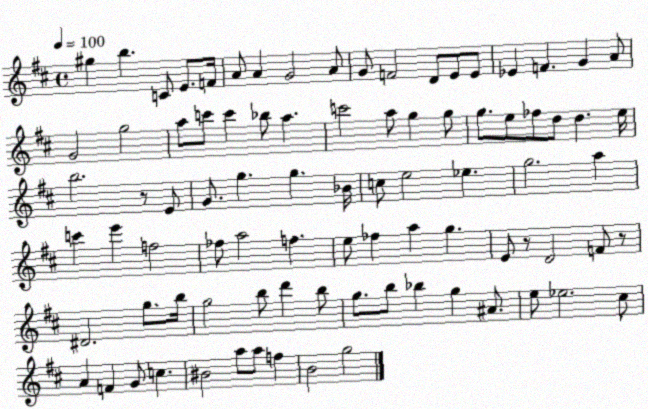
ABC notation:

X:1
T:
M:C
L:1/8
Q:1/4=100
K:D
^g2 b3 =C E3/2 =F/2 | A A2 G4 A | G =F4 D E E | _E2 =F3 G2 A |
G4 g4 | a =c' =c'2 _b a3 | =c'4 a g2 g | g3/2 e _f d d3 e/2 |
b6 z E | G3/2 g3 g3 _B/2 | =c e4 _e3 | g6 a2 |
=c'2 e'2 =f4 | _f a4 =f3 | e _f2 a2 g3 | E z D4 =F z |
^D6 g3/2 b/2 | g4 b d'2 b | g3/2 b _b2 g2 ^A3/2 | e _e6 c |
A2 =F2 G =c3 | ^B4 a a =f2 | B4 g4 |]